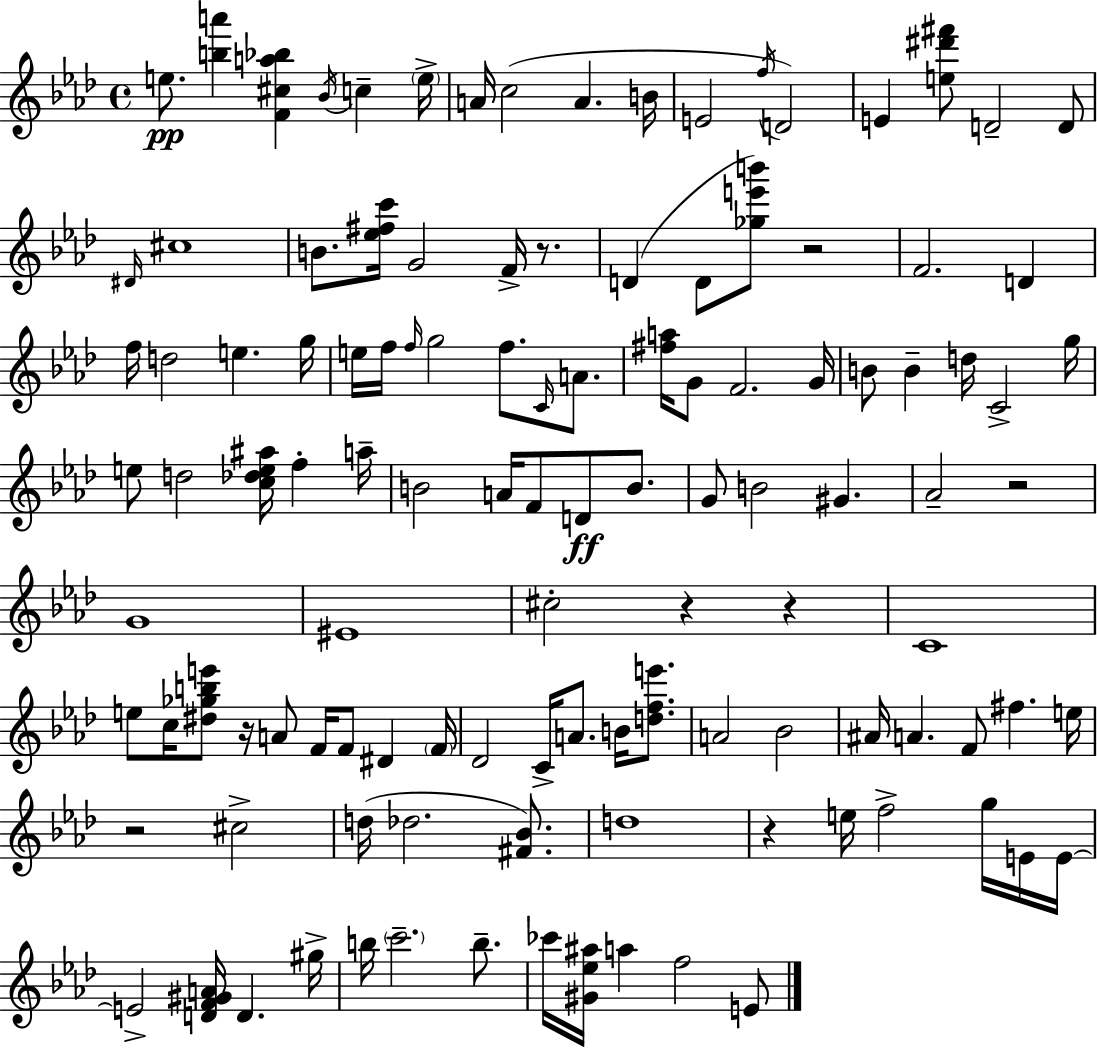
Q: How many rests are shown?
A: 8